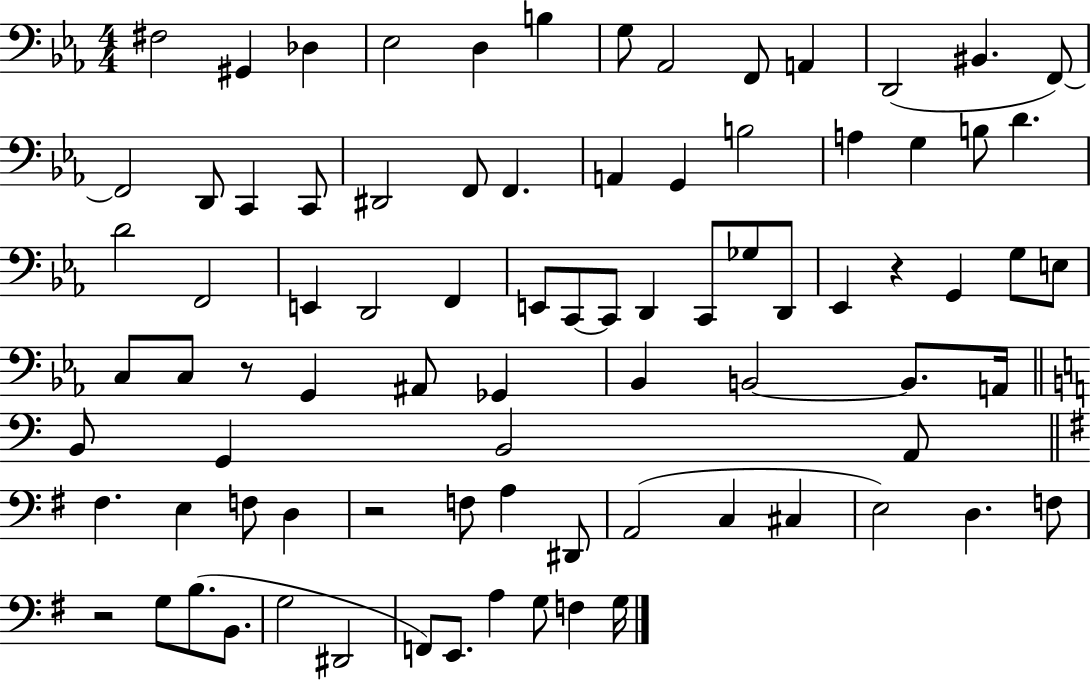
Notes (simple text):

F#3/h G#2/q Db3/q Eb3/h D3/q B3/q G3/e Ab2/h F2/e A2/q D2/h B#2/q. F2/e F2/h D2/e C2/q C2/e D#2/h F2/e F2/q. A2/q G2/q B3/h A3/q G3/q B3/e D4/q. D4/h F2/h E2/q D2/h F2/q E2/e C2/e C2/e D2/q C2/e Gb3/e D2/e Eb2/q R/q G2/q G3/e E3/e C3/e C3/e R/e G2/q A#2/e Gb2/q Bb2/q B2/h B2/e. A2/s B2/e G2/q B2/h A2/e F#3/q. E3/q F3/e D3/q R/h F3/e A3/q D#2/e A2/h C3/q C#3/q E3/h D3/q. F3/e R/h G3/e B3/e. B2/e. G3/h D#2/h F2/e E2/e. A3/q G3/e F3/q G3/s